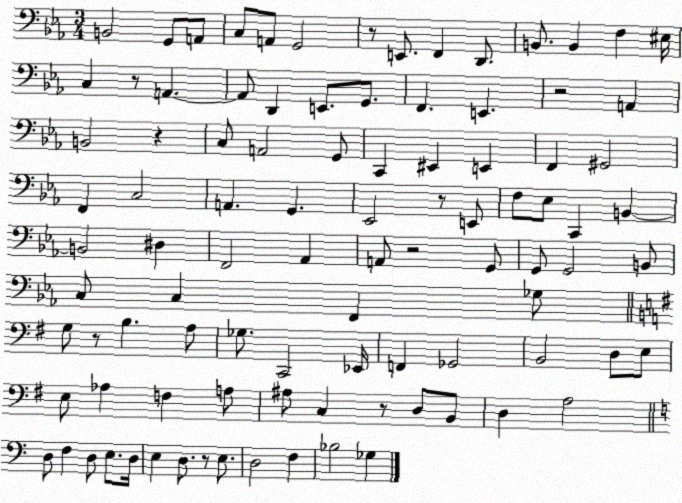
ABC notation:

X:1
T:
M:3/4
L:1/8
K:Eb clef=bass
=B,,4 G,, =A,, | C, =A,, G,,4 | z =E,,3/2 F,,2 D,,3/2 | =B,,3/2 =B,,2 F,2 ^E,/2 |
C,2 z =A,,3- | =A,, D,,2 =E,,3/2 G,,3/2 | F,,3 =E,,3 | z4 =A,,2 |
=B,,4 z2 | C, =A,,4 G,, | C,,2 ^E,,2 =E,,2 | F,,2 ^G,,4 |
F,,2 C,4 | =A,,3 G,,3 | E,,4 z =E,, | F, E, C,,2 =B,,2- |
=B,,4 ^D,2 | F,,4 A,,2 | =A,, z4 G,, | G,, G,,4 =B,, |
C, C,2 F,,2 _G, ||
K:Em clef=bass
G, z B,3 A, | _G,3/2 C,,4 _E,,/2 | =F,,2 _G,,4 | B,,4 D, E, |
E, _A,2 =F,2 =A, | ^A, C,2 z D, B,, | D,2 A,4 ||
K:Am clef=bass
D, F,2 D, E,3/2 D,/2 | E,2 D,3/2 z E,3/2 | D,4 F,2 | _B,4 _G,2 |]